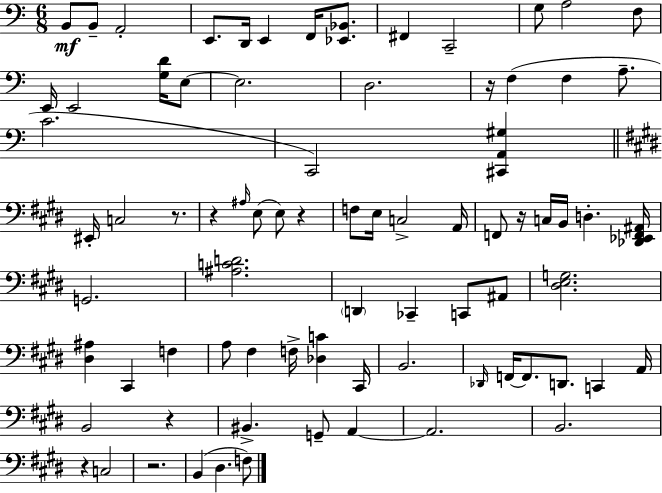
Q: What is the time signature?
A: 6/8